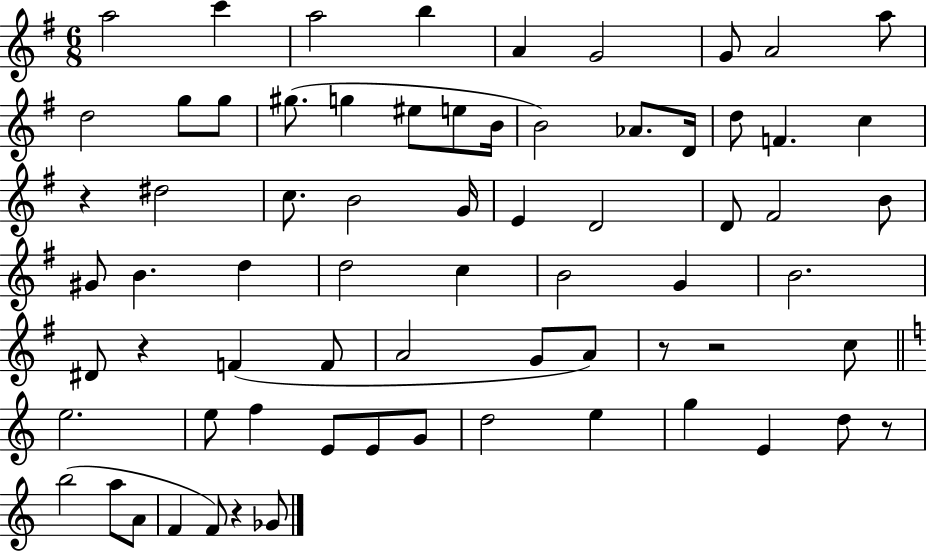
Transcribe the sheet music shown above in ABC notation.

X:1
T:
M:6/8
L:1/8
K:G
a4 c'2 | a4 b2 | A2 G4 | G A4 a |
d4 g g | (^g3/2 =g2 ^e =e B/2 | B4) _A3/2 D/2 | d =F3 c2 |
z2 ^d4 | c3/2 B4 G/2 | E2 D4 | D F4 B |
^G B3 d2 | d4 c2 | B4 G2 | B6 |
^D z2 (=F2 =F | A4 G A) | z z4 c ||
K:Am
e6 | e f2 E E G | d4 e2 | g2 E2 d z |
(b4 a A | F2 F) z2 _G |]